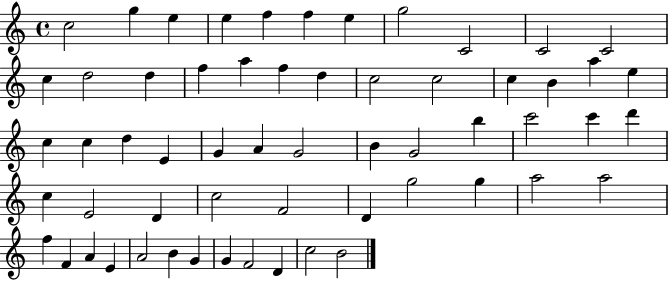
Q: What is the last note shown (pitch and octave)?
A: B4